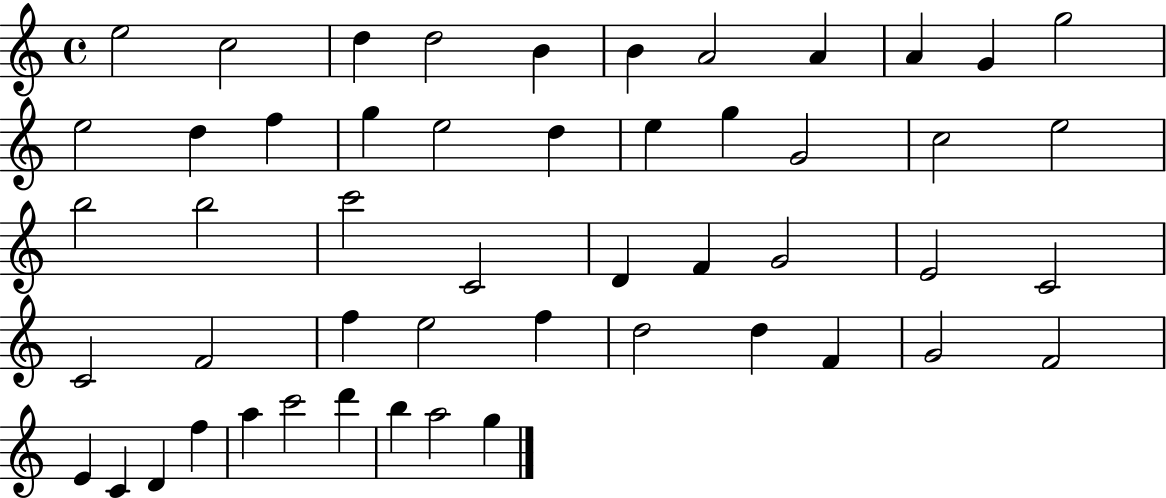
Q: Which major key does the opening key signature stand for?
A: C major